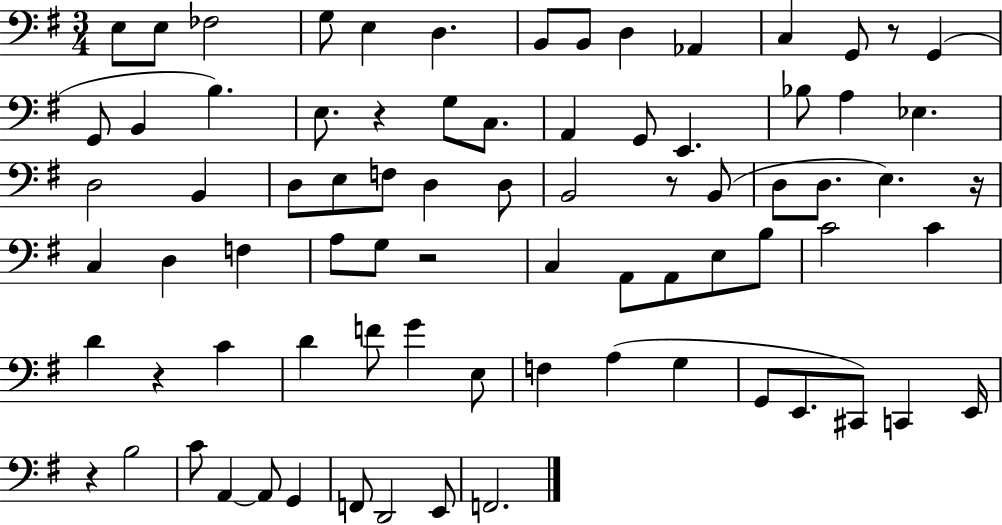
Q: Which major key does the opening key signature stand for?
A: G major